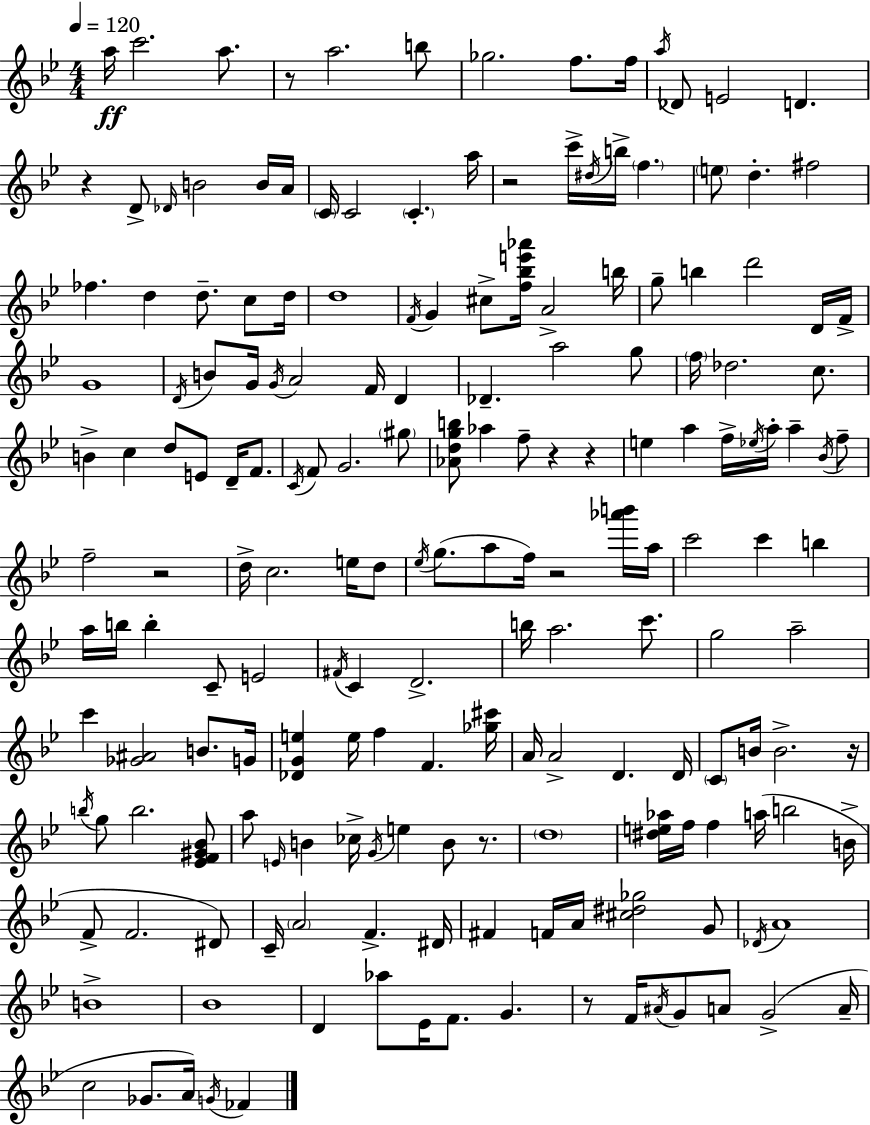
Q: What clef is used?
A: treble